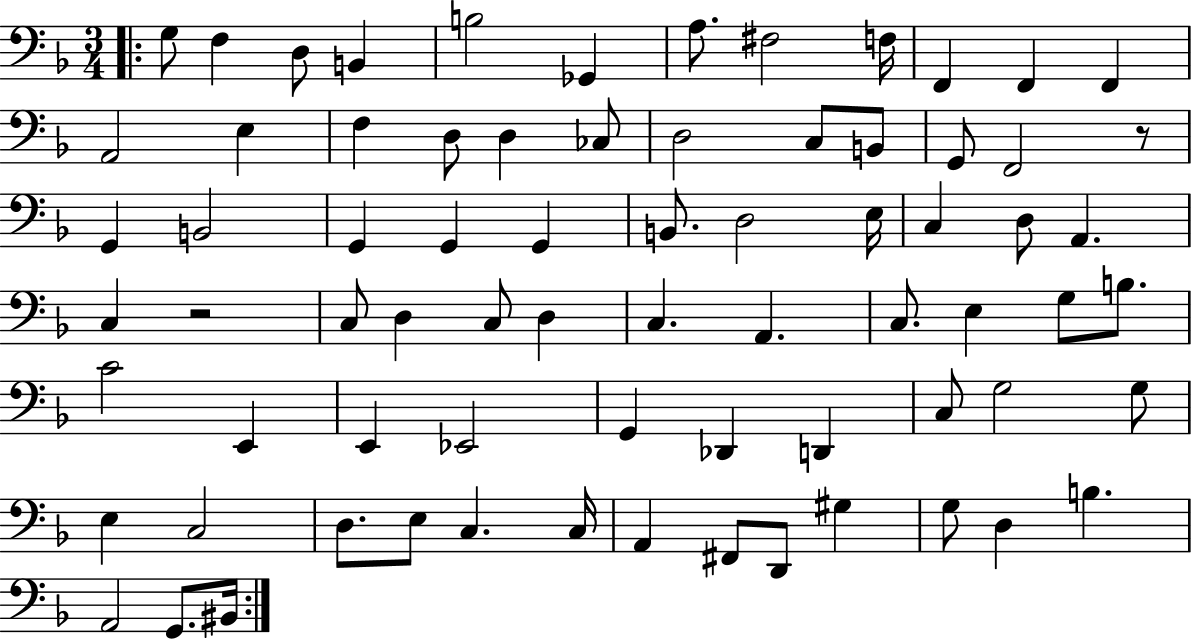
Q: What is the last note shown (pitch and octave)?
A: B#2